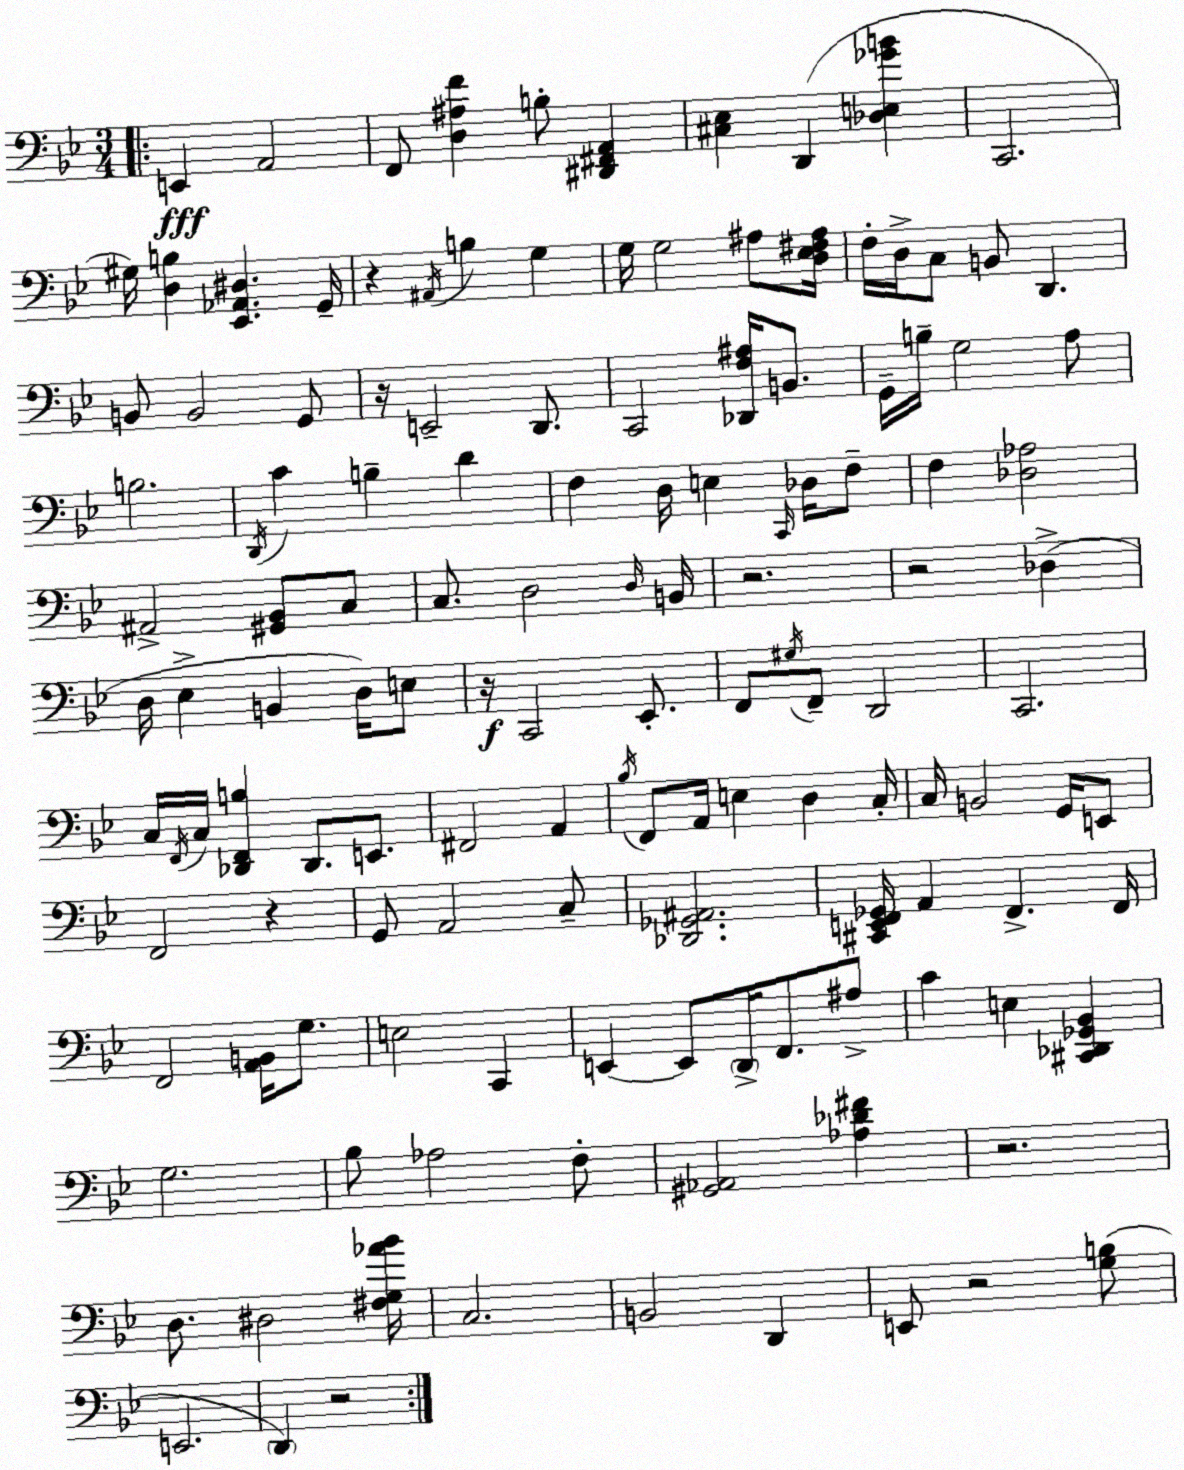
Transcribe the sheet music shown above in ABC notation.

X:1
T:
M:3/4
L:1/8
K:Gm clef=bass
|: !fff!=E,,2 A,,4 | F,, [D,^A,F]2 .=B, [^D,,^F,,=A,,]2 | [^C,E,]2 (D,,2 [_D,=E,_G=B]2 | C,,6 |
^G,/2) [D,=B,]2 [E,,_A,,^D,]3 !tenuto!=G,,/2 | z2 {/^A,,/2} =B,2 G,2 | G,/2 G,4 ^A, [D,E,^F,^A,]/2 | .F,/2 !accent!D,/2 C, =B,, D,,3 |
=B,, =B,,4 G,, | z/2 !tenuto!=E,,4 D,,3/2 | C,,4 [_D,,F,^A,]/2 =B,,3/2 | !tenuto!G,,/2 !tenuto!=B,/2 G,4 A, |
=B,6 | {/D,,/2} C2 !tenuto!=B,2 D2 | F,2 D,/2 =E,2 {C,,/2} _D,/2 !tenuto!F, | F,2 [_D,_A,]4 |
!accent!^A,,4 [^G,,B,,] C, | C,3/2 D,4 {D,/2} =B,,/2 | z6 | z4 (!accent!_D,2 |
D,/2 !accent!E,2 =B,,2 D,/2) =E, | !f!z/2 C,,4 .E,,3/2 | F,, {/^G,/2} !tenuto!F,, D,,4 | C,,6 |
C,/2 {/F,,/2} C,/2 [_D,,F,,=B,]2 _D,,3/2 =E,,3/2 | ^F,,4 A,,2 | {/B,/2} F,, A,,/2 =E,2 D,2 .C,/2 | C,/2 =B,,4 G,,/2 =E,, |
F,,4 z2 | G,, A,,4 !tenuto!C, | [_D,,_G,,^A,,]6 | [^C,,=E,,F,,_G,,]/2 A,,2 !accent!F,,3 F,,/2 |
F,,4 [A,,=B,,]/2 G,3/2 | =E,4 C,,2 | =E,,2- =E,, !accent!D,,/2 F,,3/2 !accent!^A, | C2 =E,2 [^C,,_D,,_G,,B,,]2 |
G,6 | B, _A,4 .F, | [^G,,_A,,]4 [_A,_D^F]2 | z6 |
D,3/2 ^D,4 [^F,G,_AB]/2 | C,6 | =B,,4 D,,2 | =E,, z4 ([G,=B,] |
=E,,6 | D,,2) z4 :|